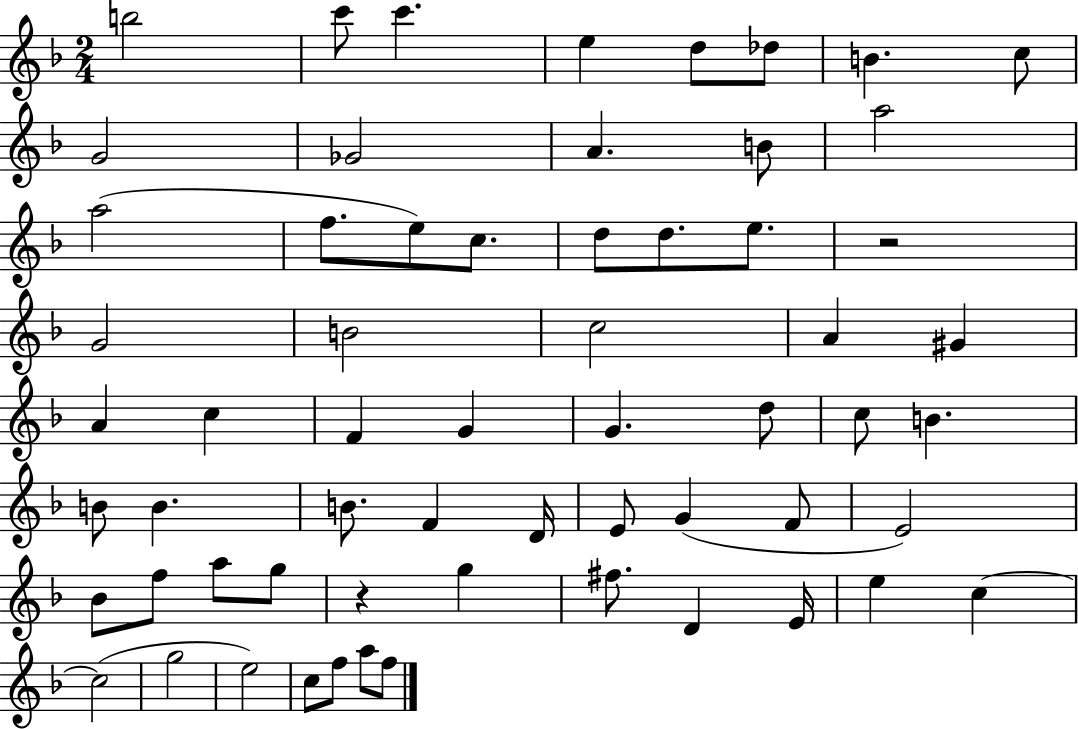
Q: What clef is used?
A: treble